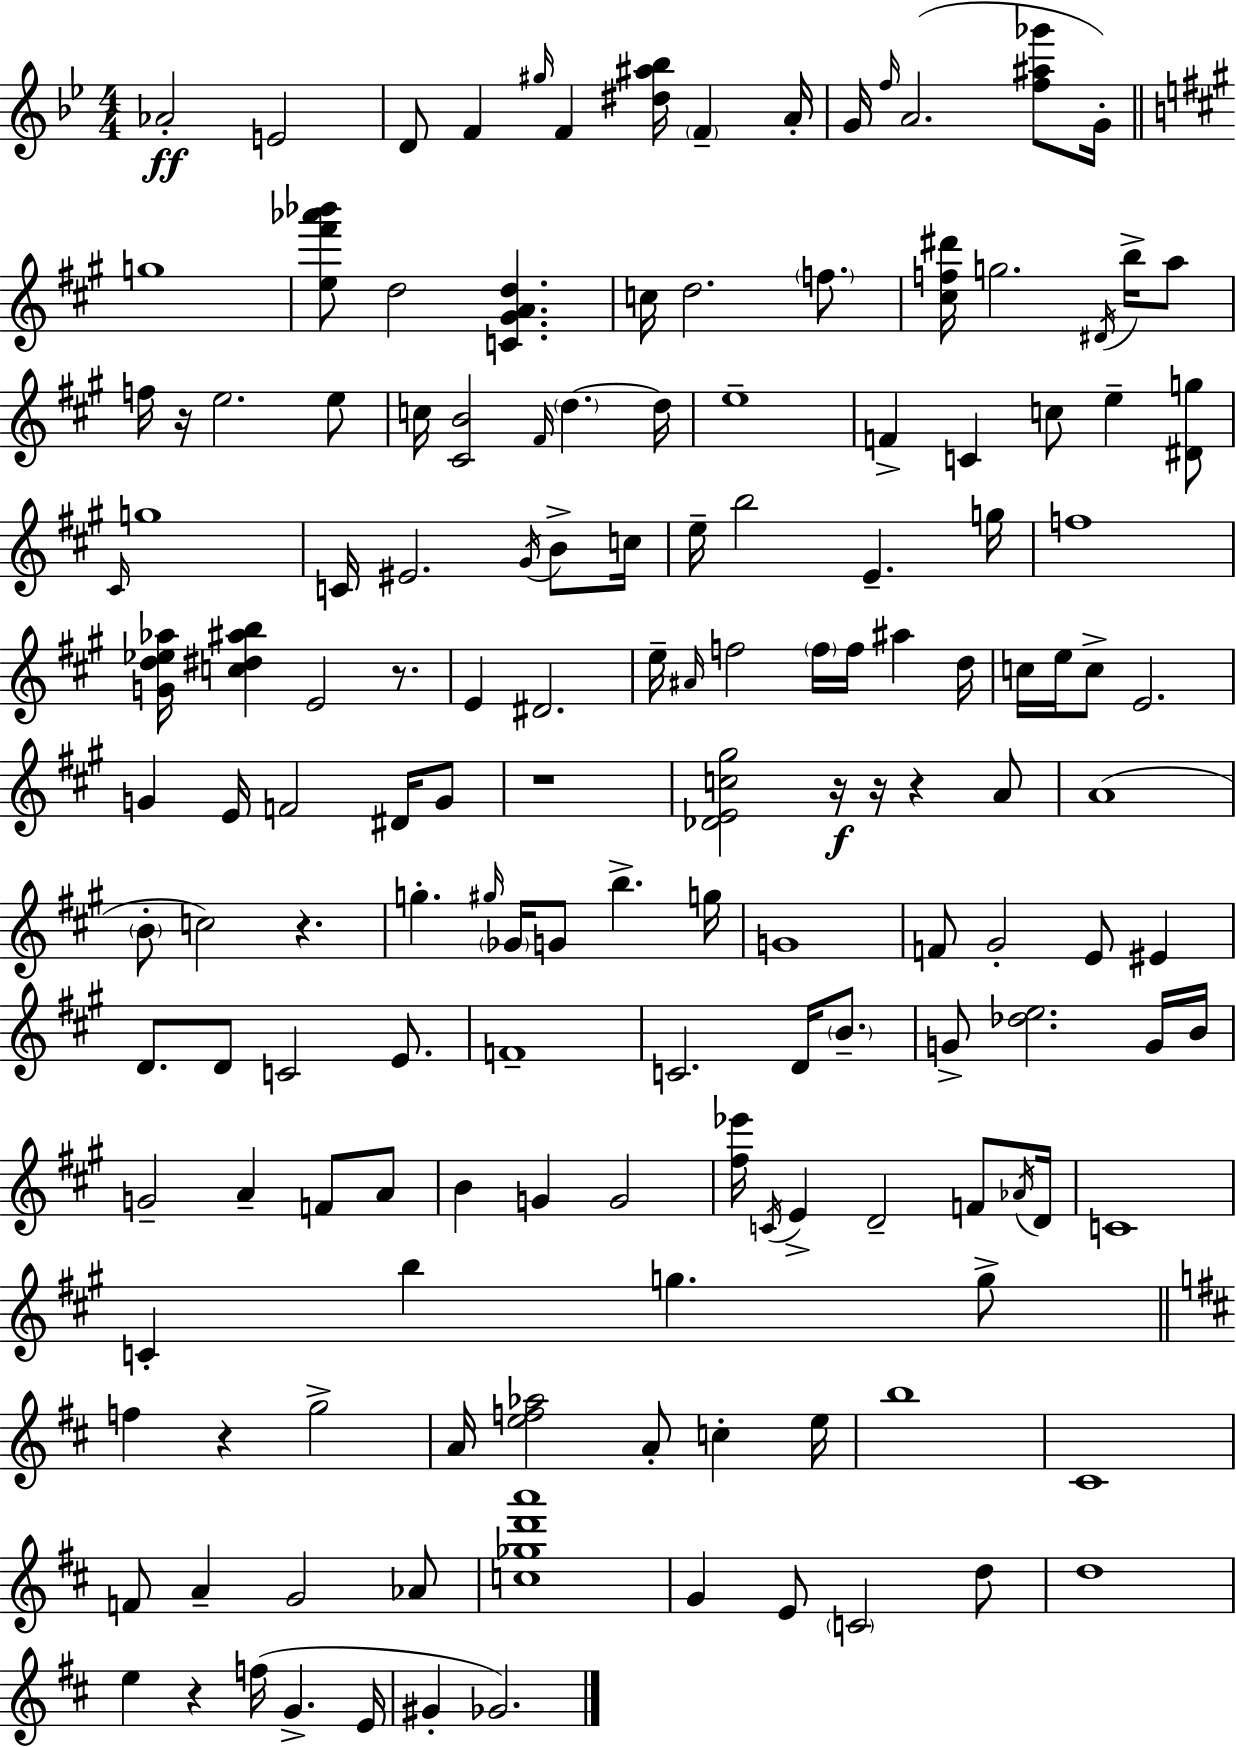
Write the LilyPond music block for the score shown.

{
  \clef treble
  \numericTimeSignature
  \time 4/4
  \key bes \major
  aes'2-.\ff e'2 | d'8 f'4 \grace { gis''16 } f'4 <dis'' ais'' bes''>16 \parenthesize f'4-- a'16-. | g'16 \grace { f''16 }( a'2. <f'' ais'' ges'''>8 g'16-.) | \bar "||" \break \key a \major g''1 | <e'' fis''' aes''' bes'''>8 d''2 <c' gis' a' d''>4. | c''16 d''2. \parenthesize f''8. | <cis'' f'' dis'''>16 g''2. \acciaccatura { dis'16 } b''16-> a''8 | \break f''16 r16 e''2. e''8 | c''16 <cis' b'>2 \grace { fis'16 } \parenthesize d''4.~ d''16 | e''1-- | f'4-> c'4 c''8 e''4-- <dis' g''>8 | \break \grace { cis'16 } g''1 | c'16 eis'2. \acciaccatura { gis'16 } b'8-> c''16 | e''16-- b''2 e'4.-- g''16 | f''1 | \break <g' d'' ees'' aes''>16 <c'' dis'' ais'' b''>4 e'2 r8. | e'4 dis'2. | e''16-- \grace { ais'16 } f''2 \parenthesize f''16 f''16 ais''4 d''16 | c''16 e''16 c''8-> e'2. | \break g'4 e'16 f'2 dis'16 g'8 | r1 | <des' e' c'' gis''>2 r16\f r16 r4 a'8 | a'1( | \break \parenthesize b'8-. c''2) r4. | g''4.-. \grace { gis''16 } \parenthesize ges'16 g'8 b''4.-> g''16 | g'1 | f'8 gis'2-. e'8 eis'4 | \break d'8. d'8 c'2 e'8. | f'1-- | c'2. d'16 \parenthesize b'8.-- | g'8-> <des'' e''>2. g'16 b'16 | \break g'2-- a'4-- f'8 a'8 | b'4 g'4 g'2 | <fis'' ees'''>16 \acciaccatura { c'16 } e'4-> d'2-- f'8 \acciaccatura { aes'16 } d'16 | c'1 | \break c'4-. b''4 g''4. g''8-> | \bar "||" \break \key b \minor f''4 r4 g''2-> | a'16 <e'' f'' aes''>2 a'8-. c''4-. e''16 | b''1 | cis'1 | \break f'8 a'4-- g'2 aes'8 | <c'' ges'' d''' a'''>1 | g'4 e'8 \parenthesize c'2 d''8 | d''1 | \break e''4 r4 f''16( g'4.-> e'16 | gis'4-. ges'2.) | \bar "|."
}